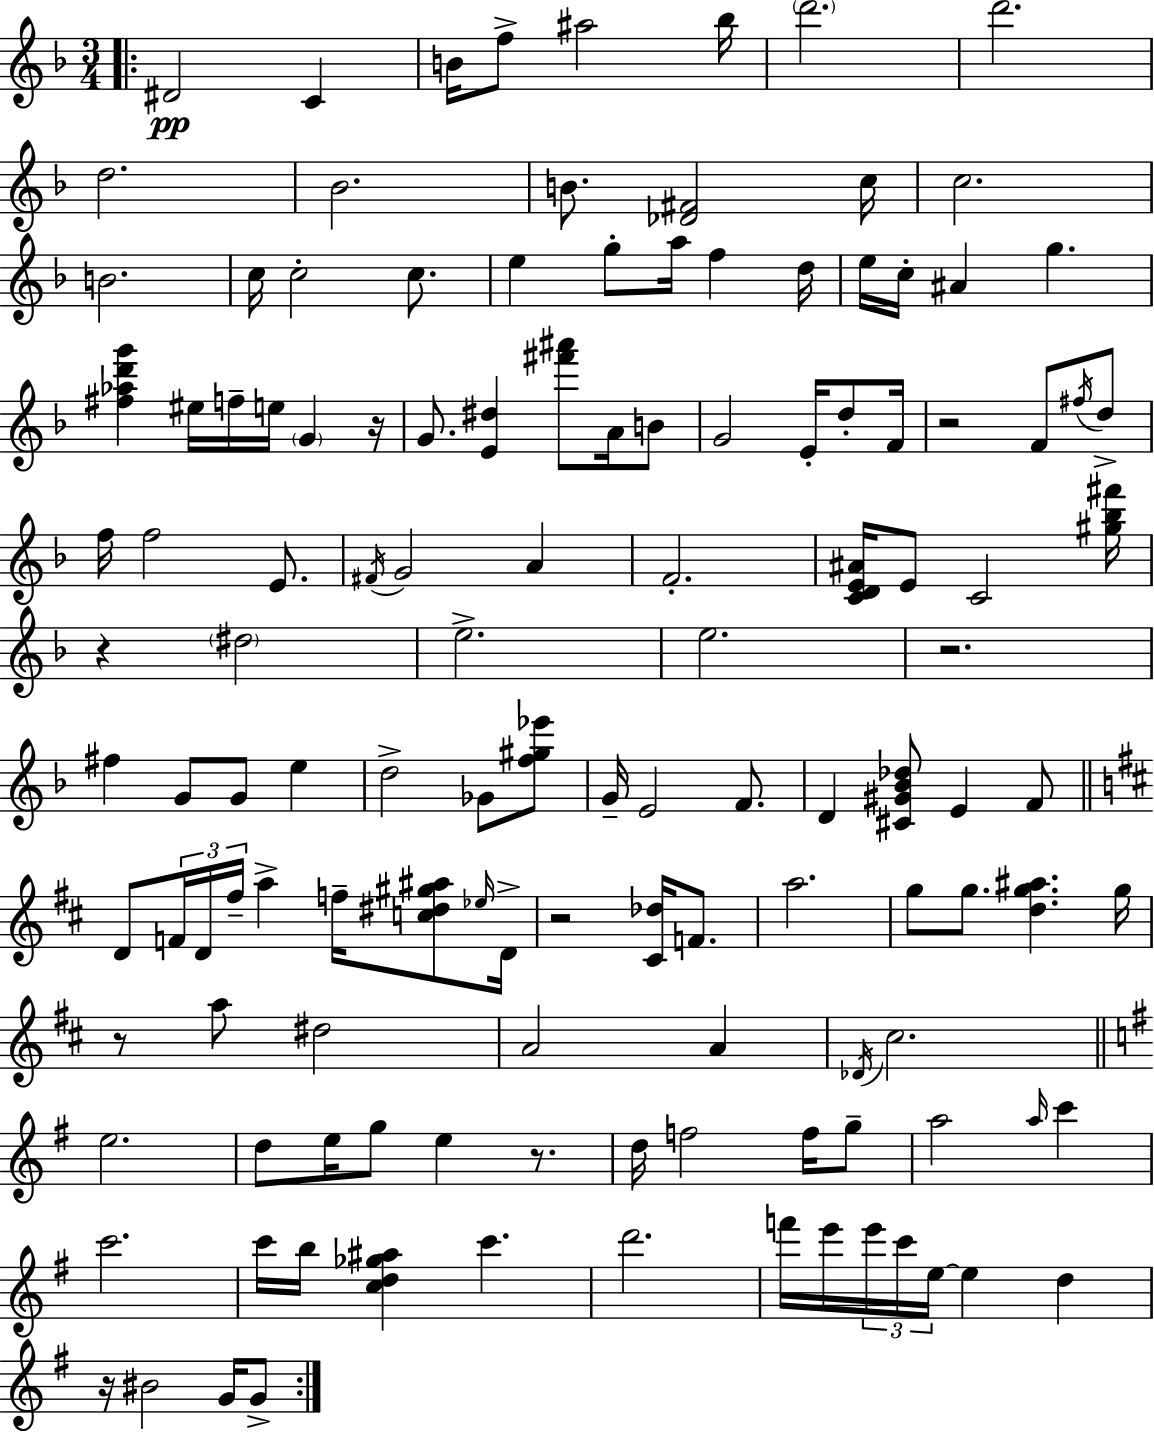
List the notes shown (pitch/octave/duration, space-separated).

D#4/h C4/q B4/s F5/e A#5/h Bb5/s D6/h. D6/h. D5/h. Bb4/h. B4/e. [Db4,F#4]/h C5/s C5/h. B4/h. C5/s C5/h C5/e. E5/q G5/e A5/s F5/q D5/s E5/s C5/s A#4/q G5/q. [F#5,Ab5,D6,G6]/q E#5/s F5/s E5/s G4/q R/s G4/e. [E4,D#5]/q [F#6,A#6]/e A4/s B4/e G4/h E4/s D5/e F4/s R/h F4/e {F#5/s} D5/e F5/s F5/h E4/e. {F#4/s} G4/h A4/q F4/h. [C4,D4,E4,A#4]/s E4/e C4/h [G#5,Bb5,F#6]/s R/q D#5/h E5/h. E5/h. R/h. F#5/q G4/e G4/e E5/q D5/h Gb4/e [F5,G#5,Eb6]/e G4/s E4/h F4/e. D4/q [C#4,G#4,Bb4,Db5]/e E4/q F4/e D4/e 3(F4/s D4/s F#5/s) A5/q F5/s [C5,D#5,G#5,A#5]/e {Eb5/s} D4/s R/h [C#4,Db5]/s F4/e. A5/h. G5/e G5/e. [D5,G5,A#5]/q. G5/s R/e A5/e D#5/h A4/h A4/q {Db4/s} C#5/h. E5/h. D5/e E5/s G5/e E5/q R/e. D5/s F5/h F5/s G5/e A5/h {A5/s} C6/q C6/h. C6/s B5/s [C5,D5,Gb5,A#5]/q C6/q. D6/h. F6/s E6/s 3(E6/s C6/s E5/s) E5/q D5/q R/s B#4/h G4/s G4/e